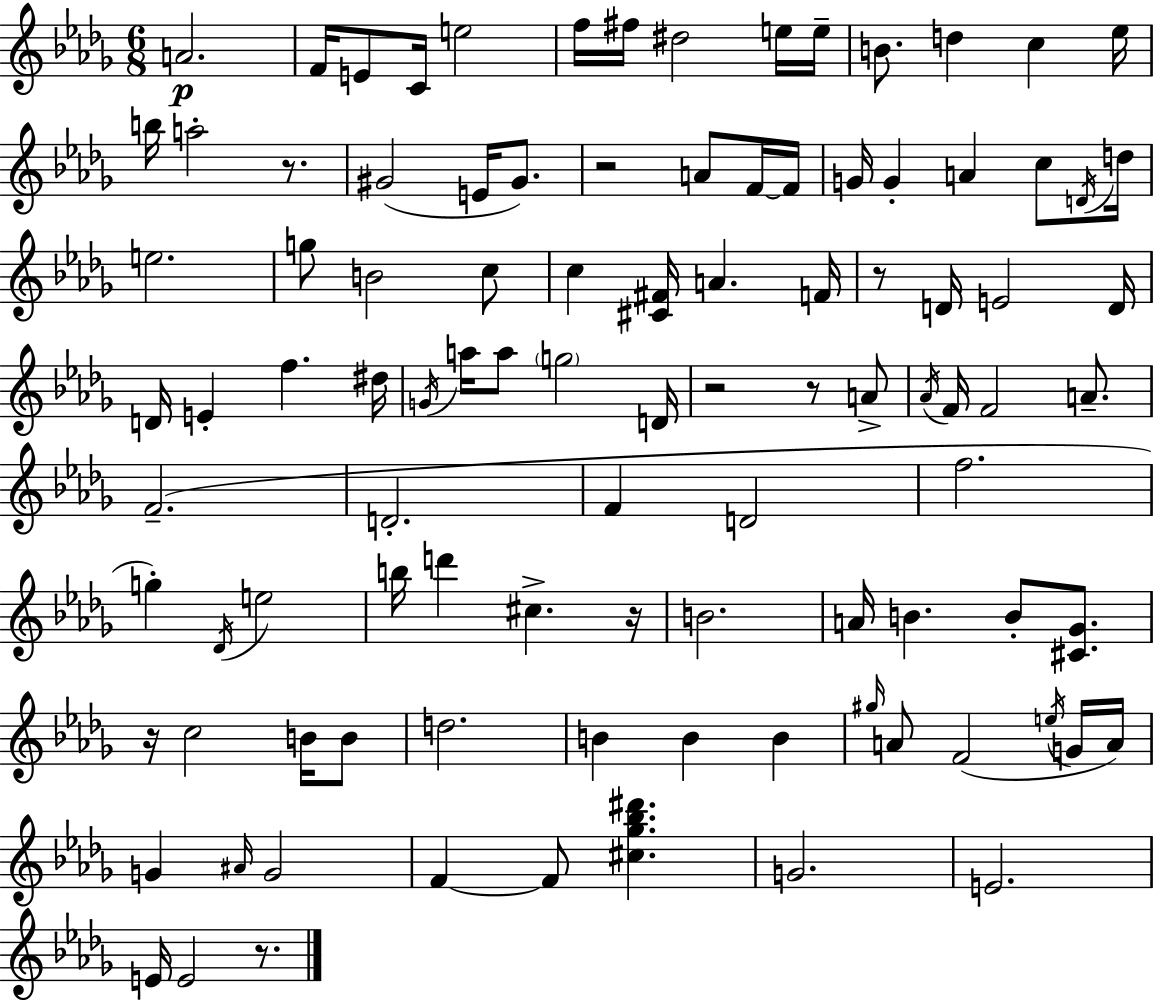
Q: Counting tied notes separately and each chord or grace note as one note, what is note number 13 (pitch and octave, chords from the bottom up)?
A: C5